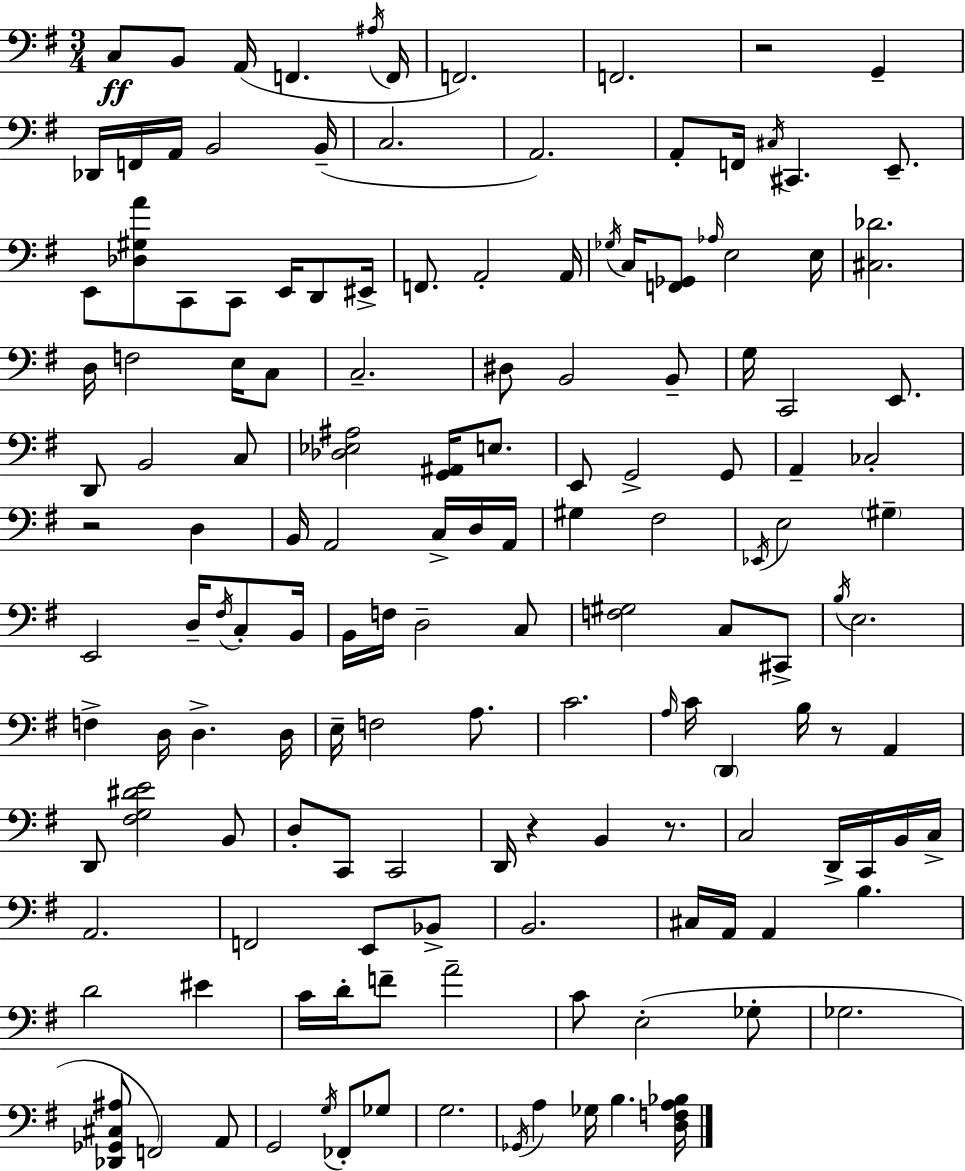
X:1
T:
M:3/4
L:1/8
K:Em clef=bass
!ff!C, B,, (A,,/2 =F,,3 {/^A,/2} =F,,/2 | =F,,6) | =F,,6 | z4 !tenuto!G,,2 |
_D,,/2 =F,,/2 A,,/2 B,,4 (!tenuto!B,,/2 | C,6 | A,,6) | .A,, =F,,/2 {/^C,/2} ^C,,3 !tenuto!E,,3/2 |
E,, [_D,^G,A] C,, C,, E,,/2 =D,, !accent!^E,,/2 | =F,,3/2 .A,,4 A,,/2 | {/_G,/2} C,/2 [=F,,_G,,] {_A,/2} E,4 E,/2 | [^C,_D]6 |
D,/2 =F,4 E,/2 C, | !tenuto!C,6 | ^D, B,,4 !tenuto!B,, | G,/2 C,,4 E,,3/2 |
D,, B,,4 C, | [_D,_E,^A,]4 [G,,^A,,]/2 =E,3/2 | E,, !accent!G,,4 G,, | !tenuto!A,,2 ._C,4 |
z4 D,2 | B,,/2 A,,4 !accent!C,/2 D,/2 A,,/2 | ^G,2 F,4 | {/_E,,/2} =E,4 !tenuto!^G,2 |
E,,4 !tenuto!D,/2 {/F,/2} .C, B,,/2 | B,,/2 =F,/2 !tenuto!D,4 C, | [=F,^G,]4 C, !accent!^C,, | {/B,/2} E,6 |
!accent!=F,2 D,/2 !accent!D,3 D,/2 | !tenuto!E,/2 =F,4 A,3/2 | C6 | {A,/2} C/2 D,,2 B,/2 z A,,2 |
D,, [F,G,^DE]4 B,, | .D, C,, C,,4 | D,,/2 z2 B,,2 z3/2 | C,4 !accent!D,,/2 C,,/2 B,,/2 !accent!C,/2 |
A,,6 | =F,,4 E,, !accent!_B,, | B,,6 | ^C,/2 A,,/2 A,,2 B,3 |
D4 ^E2 | C/2 .D/2 !tenuto!=F !tenuto!A4 | C (.E,4 ._G, | _G,6 |
[_D,,_G,,^C,^A,] =F,,4) =A,, | G,,4 {/G,/2} ._F,, _G, | G,6 | {/_G,,/2} A,2 _G,/2 B,3 [D,=F,A,_B,]/2 |]